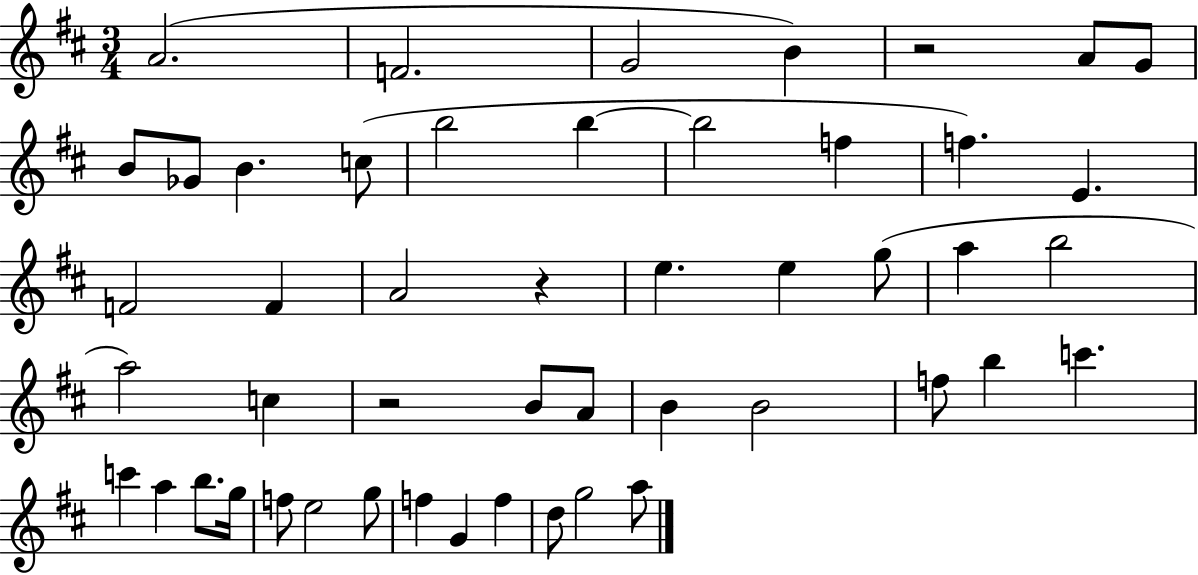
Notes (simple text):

A4/h. F4/h. G4/h B4/q R/h A4/e G4/e B4/e Gb4/e B4/q. C5/e B5/h B5/q B5/h F5/q F5/q. E4/q. F4/h F4/q A4/h R/q E5/q. E5/q G5/e A5/q B5/h A5/h C5/q R/h B4/e A4/e B4/q B4/h F5/e B5/q C6/q. C6/q A5/q B5/e. G5/s F5/e E5/h G5/e F5/q G4/q F5/q D5/e G5/h A5/e